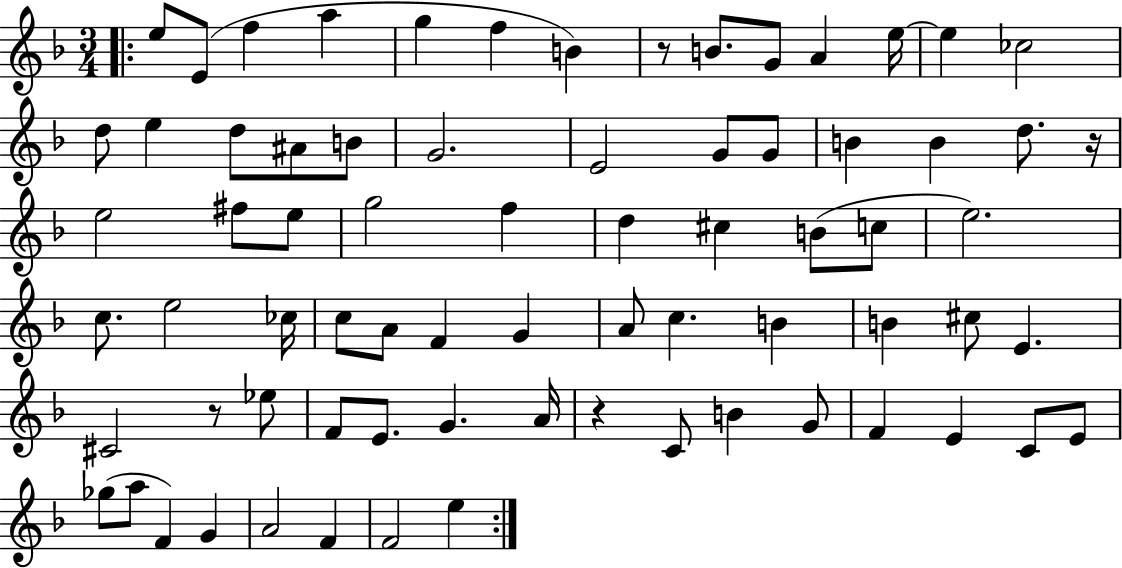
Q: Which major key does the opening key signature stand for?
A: F major